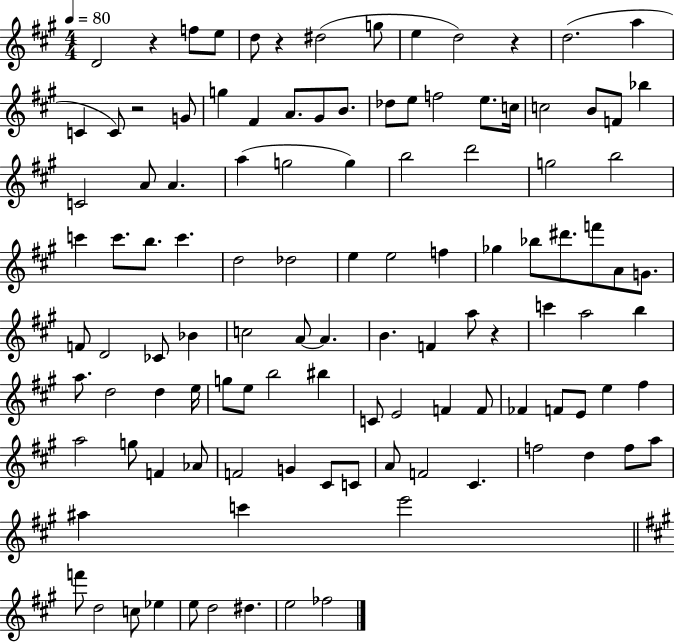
D4/h R/q F5/e E5/e D5/e R/q D#5/h G5/e E5/q D5/h R/q D5/h. A5/q C4/q C4/e R/h G4/e G5/q F#4/q A4/e. G#4/e B4/e. Db5/e E5/e F5/h E5/e. C5/s C5/h B4/e F4/e Bb5/q C4/h A4/e A4/q. A5/q G5/h G5/q B5/h D6/h G5/h B5/h C6/q C6/e. B5/e. C6/q. D5/h Db5/h E5/q E5/h F5/q Gb5/q Bb5/e D#6/e. F6/e A4/e G4/e. F4/e D4/h Cb4/e Bb4/q C5/h A4/e A4/q. B4/q. F4/q A5/e R/q C6/q A5/h B5/q A5/e. D5/h D5/q E5/s G5/e E5/e B5/h B#5/q C4/e E4/h F4/q F4/e Fb4/q F4/e E4/e E5/q F#5/q A5/h G5/e F4/q Ab4/e F4/h G4/q C#4/e C4/e A4/e F4/h C#4/q. F5/h D5/q F5/e A5/e A#5/q C6/q E6/h F6/e D5/h C5/e Eb5/q E5/e D5/h D#5/q. E5/h Fb5/h